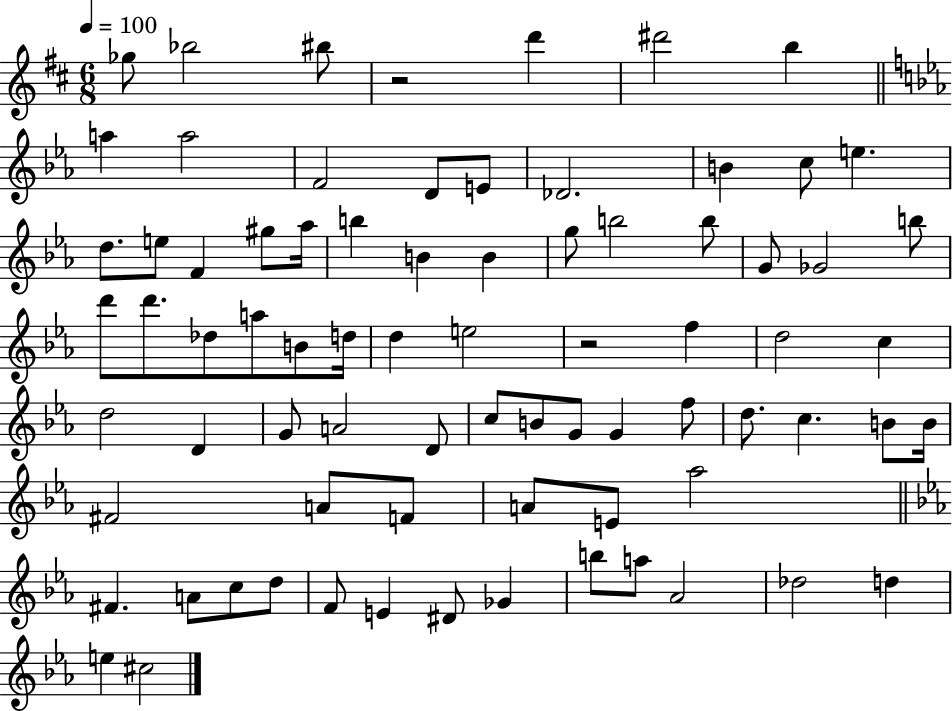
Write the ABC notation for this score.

X:1
T:
M:6/8
L:1/8
Q:1/4=100
K:D
_g _b4 ^b | z4 d'2 | ^d'4 b2 ||
K:Cm
=a2 =a4 | F4 D =E | _D6 | =B2 c =e3 |
d3/2 =e F2 ^g a/2 | =b2 =B2 =B2 | g =b4 =b | G _G4 =b |
d' d'3/2 _d =a =B =d/2 | d2 =e4 | z4 f2 | d4 c2 |
d4 D2 | G =A4 D | c =B G G2 f | d3/2 c3 =B =B/2 |
^F4 =A =F | =A =E _a4 ||
K:Cm
^F3 =A c d | F =E2 ^D _G2 | =b =a _A4 | _d4 =d2 |
=e2 ^c4 |]